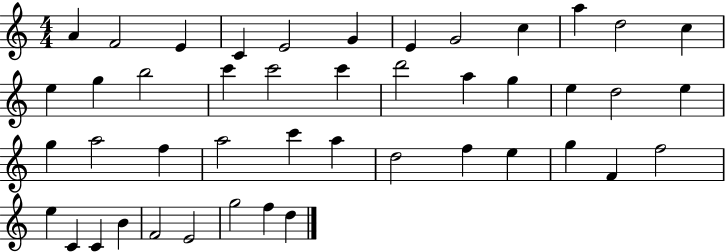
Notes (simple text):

A4/q F4/h E4/q C4/q E4/h G4/q E4/q G4/h C5/q A5/q D5/h C5/q E5/q G5/q B5/h C6/q C6/h C6/q D6/h A5/q G5/q E5/q D5/h E5/q G5/q A5/h F5/q A5/h C6/q A5/q D5/h F5/q E5/q G5/q F4/q F5/h E5/q C4/q C4/q B4/q F4/h E4/h G5/h F5/q D5/q